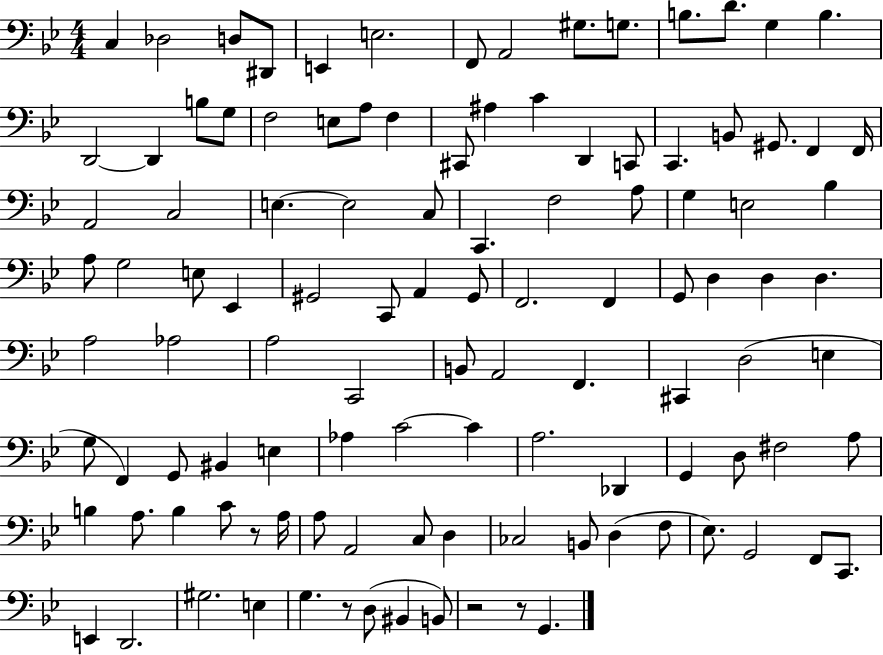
{
  \clef bass
  \numericTimeSignature
  \time 4/4
  \key bes \major
  c4 des2 d8 dis,8 | e,4 e2. | f,8 a,2 gis8. g8. | b8. d'8. g4 b4. | \break d,2~ d,4 b8 g8 | f2 e8 a8 f4 | cis,8 ais4 c'4 d,4 c,8 | c,4. b,8 gis,8. f,4 f,16 | \break a,2 c2 | e4.~ e2 c8 | c,4. f2 a8 | g4 e2 bes4 | \break a8 g2 e8 ees,4 | gis,2 c,8 a,4 gis,8 | f,2. f,4 | g,8 d4 d4 d4. | \break a2 aes2 | a2 c,2 | b,8 a,2 f,4. | cis,4 d2( e4 | \break g8 f,4) g,8 bis,4 e4 | aes4 c'2~ c'4 | a2. des,4 | g,4 d8 fis2 a8 | \break b4 a8. b4 c'8 r8 a16 | a8 a,2 c8 d4 | ces2 b,8 d4( f8 | ees8.) g,2 f,8 c,8. | \break e,4 d,2. | gis2. e4 | g4. r8 d8( bis,4 b,8) | r2 r8 g,4. | \break \bar "|."
}